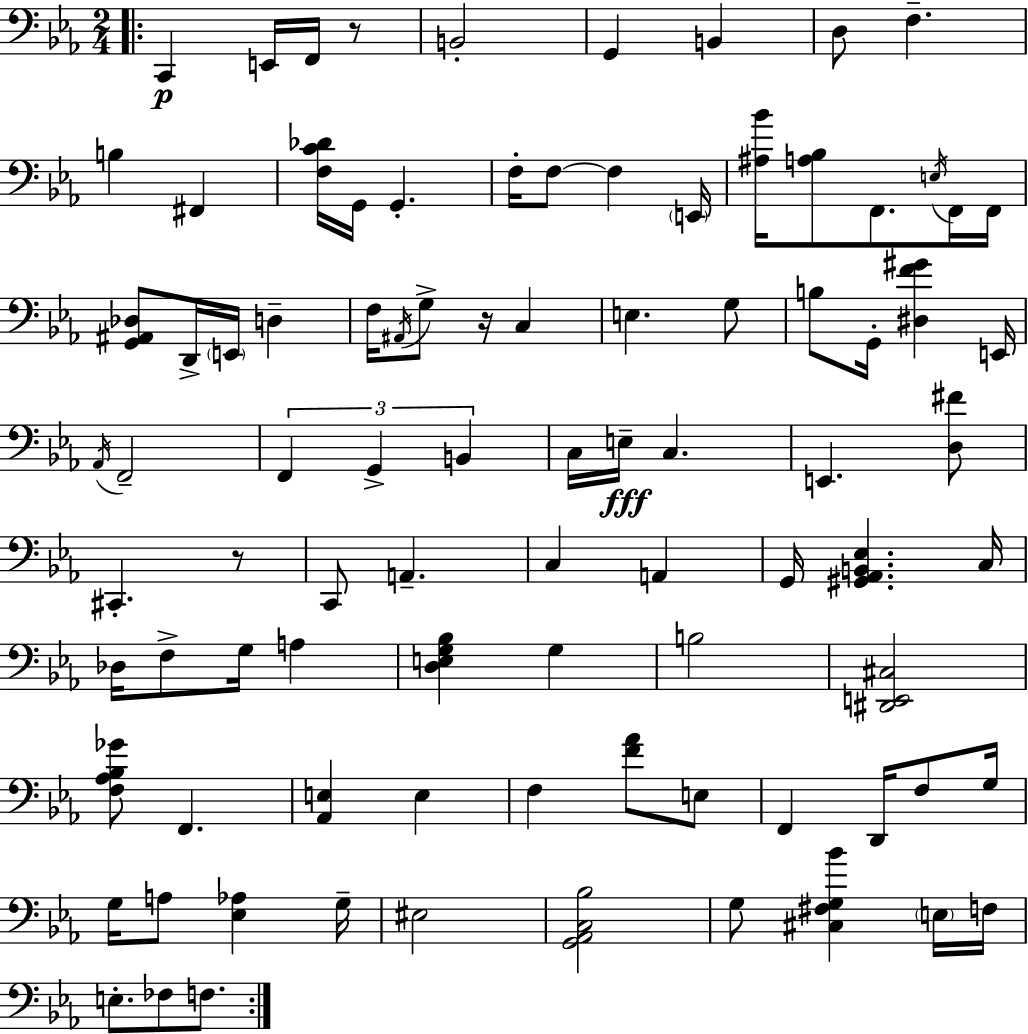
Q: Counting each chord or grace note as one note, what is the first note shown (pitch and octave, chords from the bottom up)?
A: C2